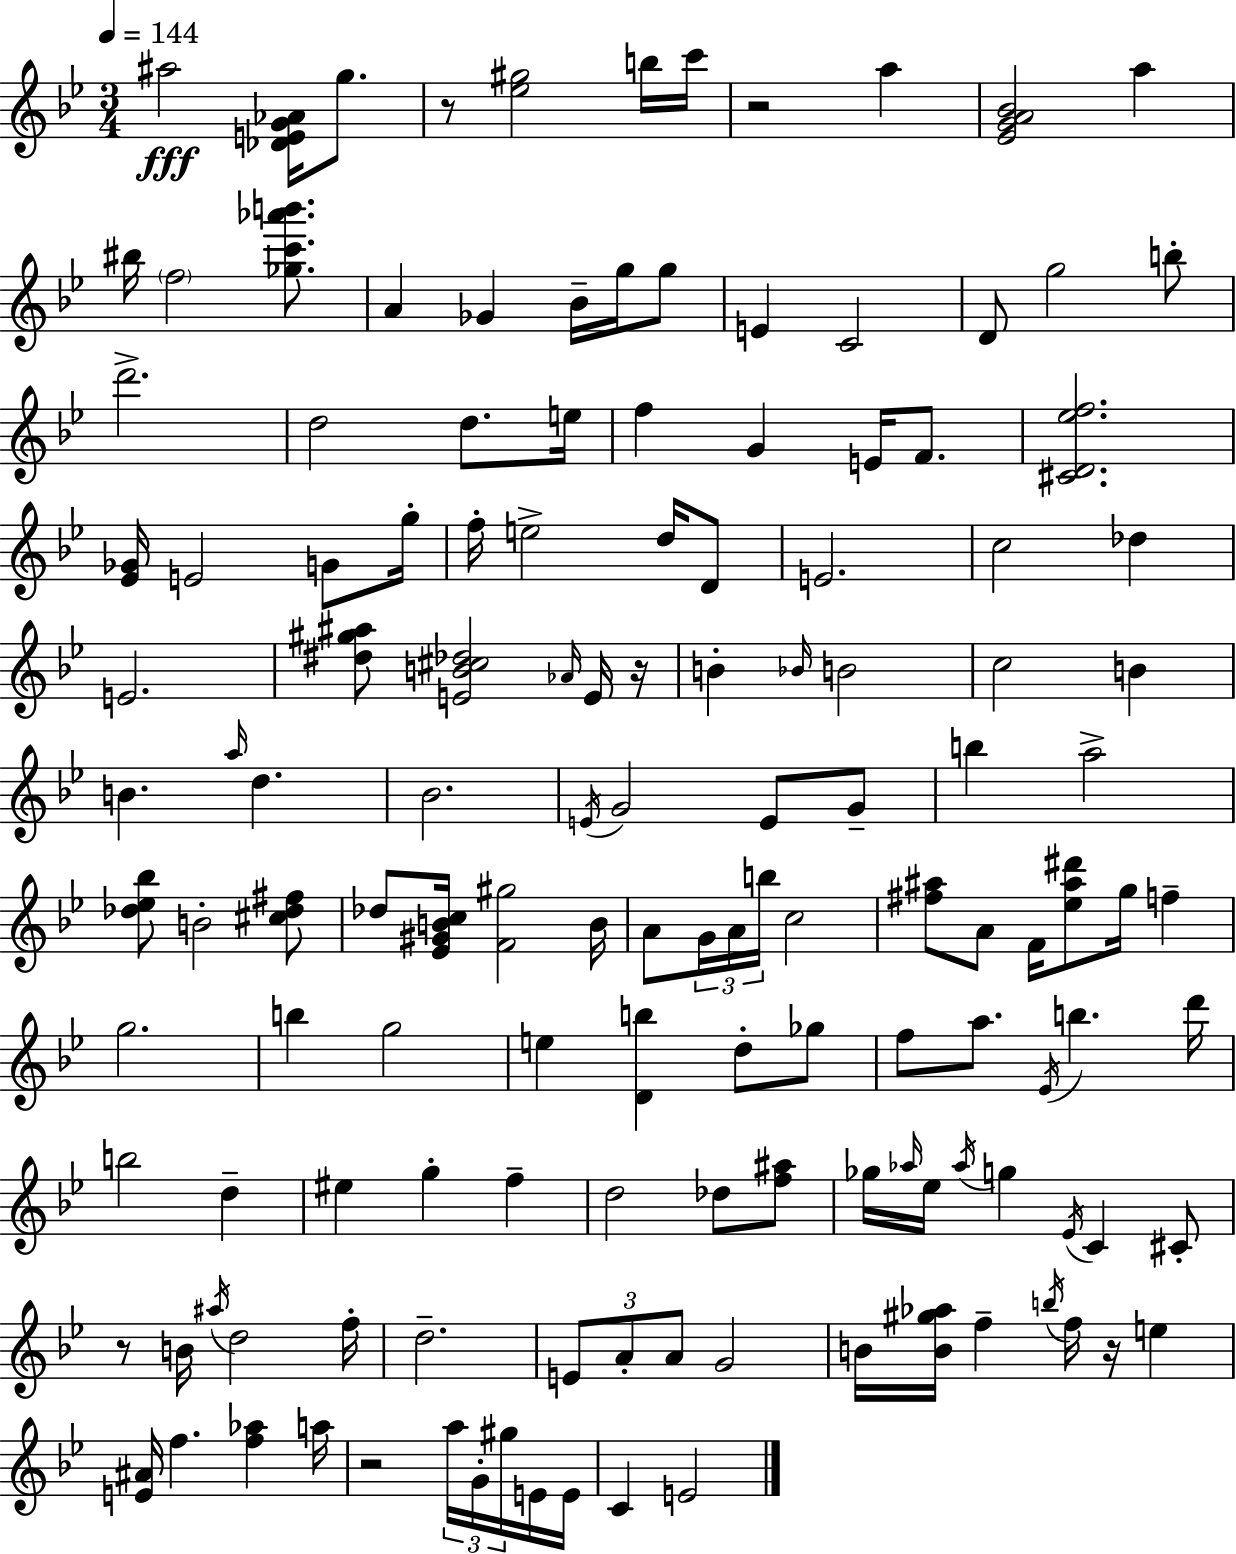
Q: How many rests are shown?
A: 6